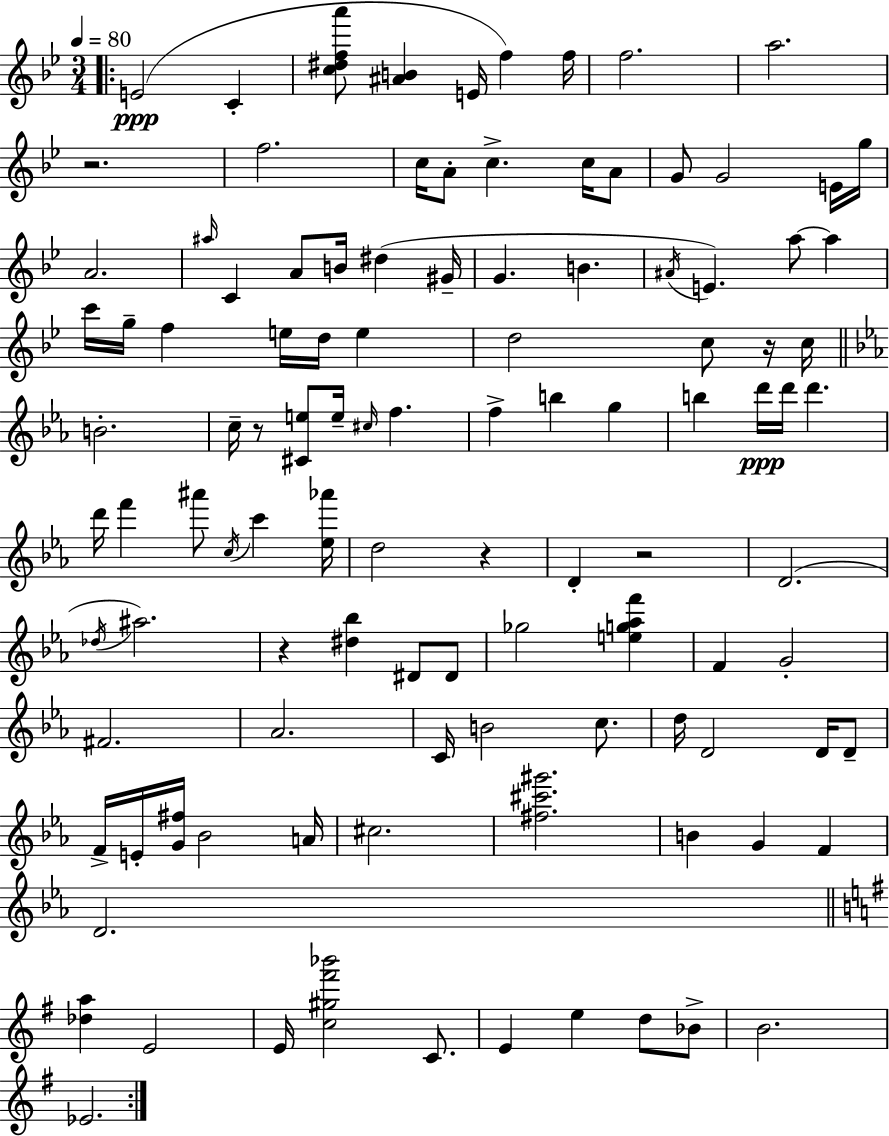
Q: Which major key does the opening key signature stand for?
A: Bb major